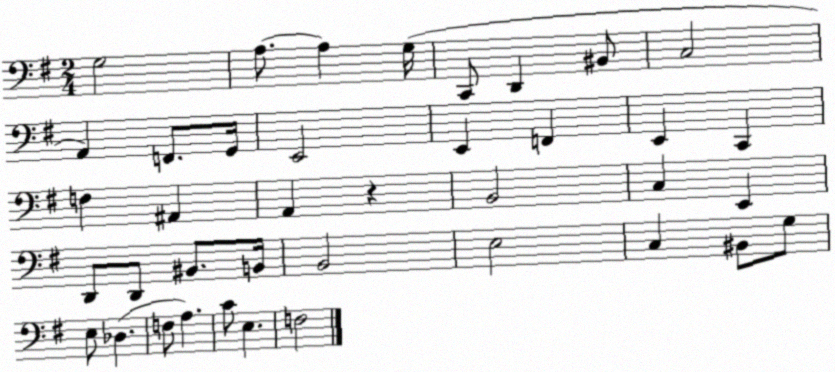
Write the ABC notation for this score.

X:1
T:
M:2/4
L:1/8
K:G clef=bass
G,4 | A,3/2- A,2 (G,/2 | C,, D,,2 ^B,, | C,4 |
A,,2) =F,,3/2 G,,/2 | E,,4 | E,,2 =F,,2 | E,,2 C,,2 |
=F,2 ^A,,2 | A,,2 z2 | B,,4 | C,2 E,,2 |
D,, D,, ^B,,3/2 =B,,/2 | B,,4 | E,4 | C,2 ^B,, G, |
E, (_D,3 | =F, A,3) | C E,3 | =F,4 |]